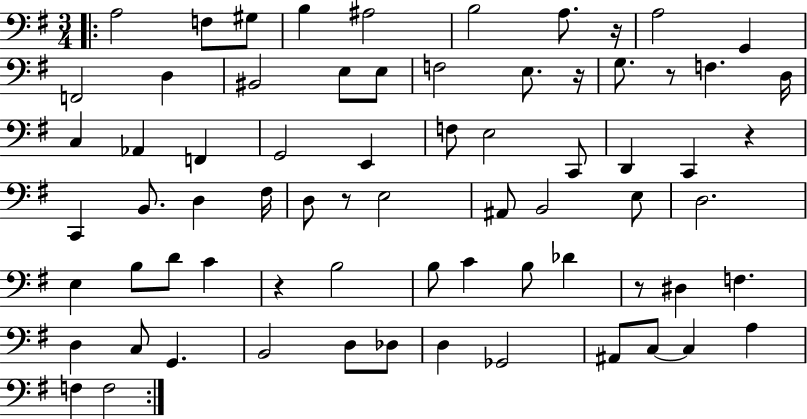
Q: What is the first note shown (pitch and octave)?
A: A3